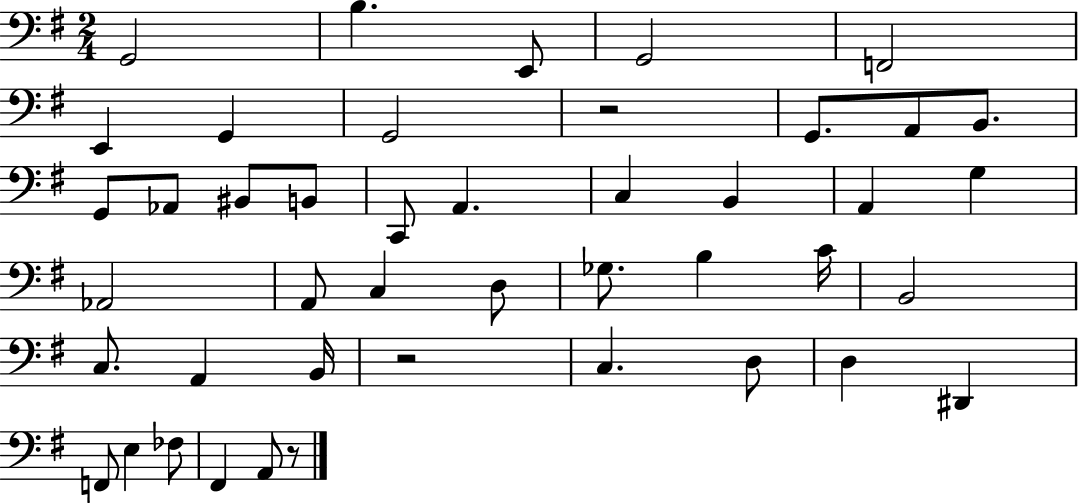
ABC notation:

X:1
T:
M:2/4
L:1/8
K:G clef=bass
G,,4 | B,3 E,, | G,,4 | =F,,4 |
E,,2 G,,2 | G,,4 | z4 | G,,3/2 A,, B,,3/2 |
G,, _A,, ^B,, =B,, | C,, A,,3 | C,2 B,,2 | A,,2 G,2 |
_A,,4 | A,, C,2 D, | _G,3/2 B,2 C/2 | B,,4 |
C,3/2 A,,2 B,,/2 | z4 | C,3 D, | D,2 ^D,,2 |
=F,, E,2 _F, | F,,2 A,, z |]